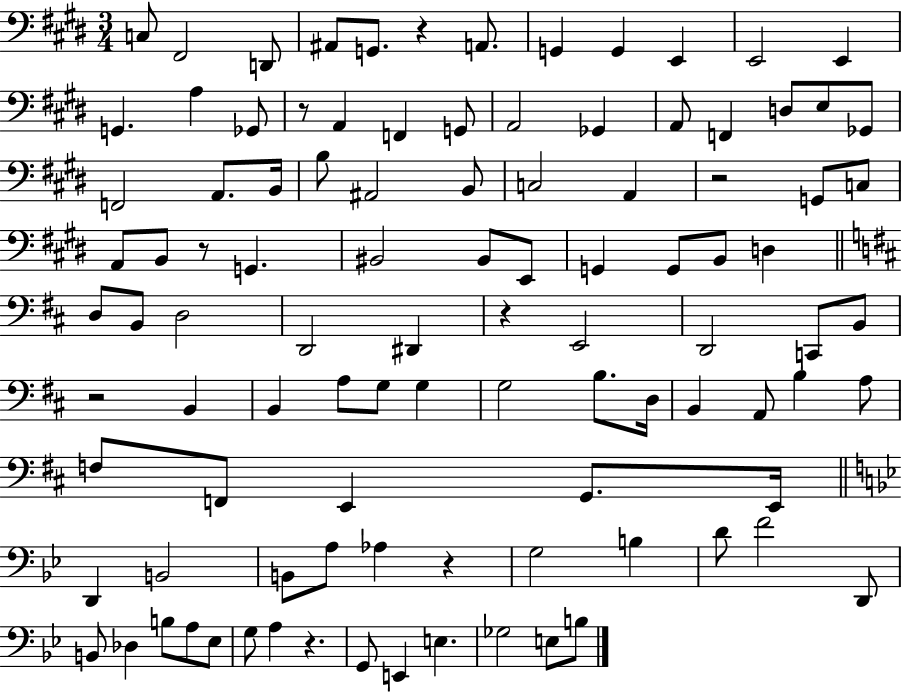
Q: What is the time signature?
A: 3/4